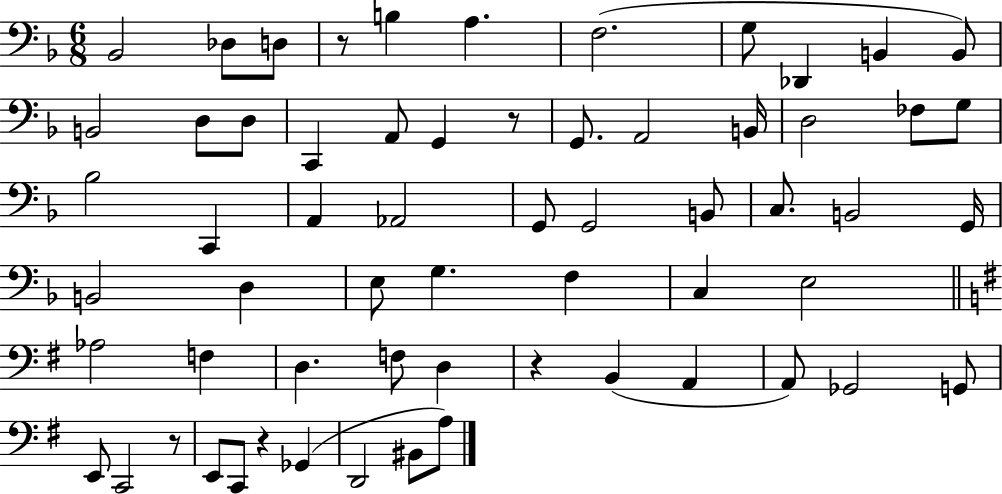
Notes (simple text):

Bb2/h Db3/e D3/e R/e B3/q A3/q. F3/h. G3/e Db2/q B2/q B2/e B2/h D3/e D3/e C2/q A2/e G2/q R/e G2/e. A2/h B2/s D3/h Fb3/e G3/e Bb3/h C2/q A2/q Ab2/h G2/e G2/h B2/e C3/e. B2/h G2/s B2/h D3/q E3/e G3/q. F3/q C3/q E3/h Ab3/h F3/q D3/q. F3/e D3/q R/q B2/q A2/q A2/e Gb2/h G2/e E2/e C2/h R/e E2/e C2/e R/q Gb2/q D2/h B#2/e A3/e